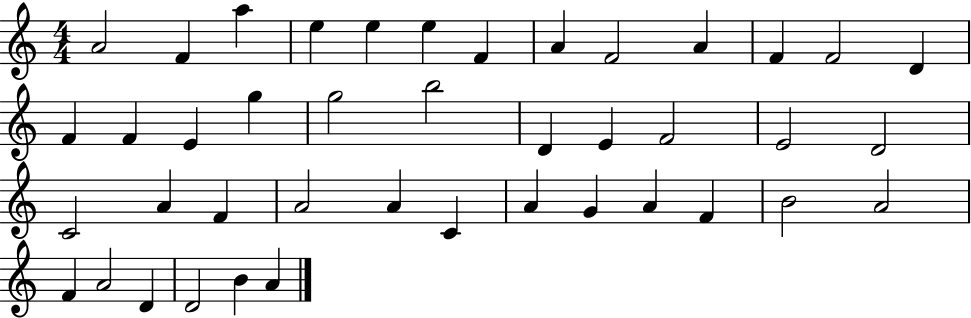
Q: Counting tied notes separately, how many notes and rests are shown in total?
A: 42